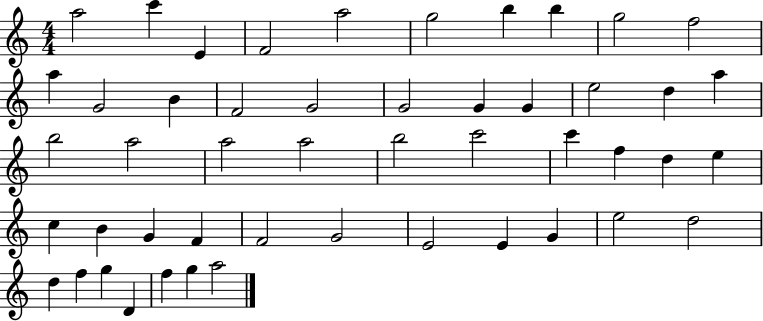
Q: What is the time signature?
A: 4/4